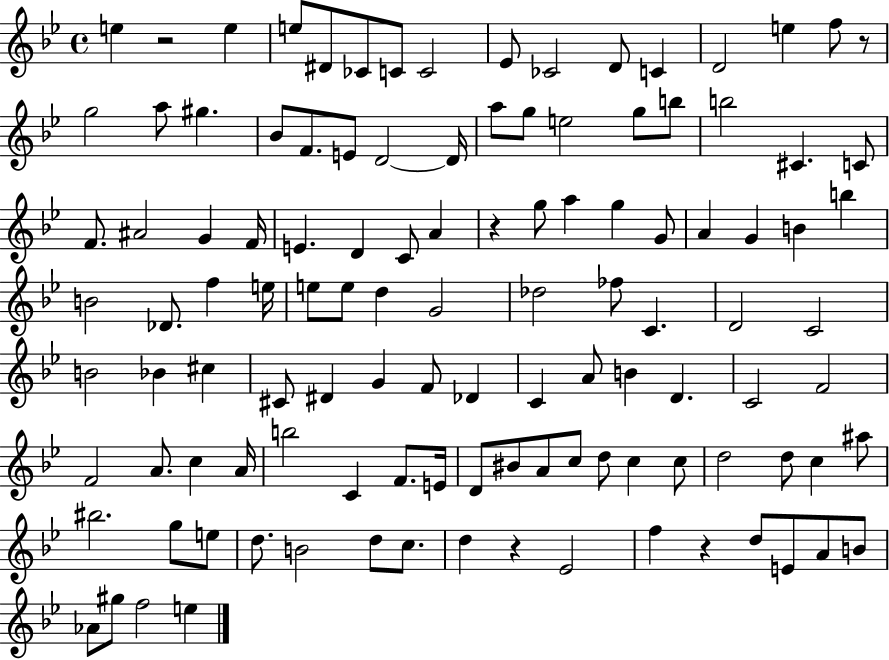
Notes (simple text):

E5/q R/h E5/q E5/e D#4/e Cb4/e C4/e C4/h Eb4/e Cb4/h D4/e C4/q D4/h E5/q F5/e R/e G5/h A5/e G#5/q. Bb4/e F4/e. E4/e D4/h D4/s A5/e G5/e E5/h G5/e B5/e B5/h C#4/q. C4/e F4/e. A#4/h G4/q F4/s E4/q. D4/q C4/e A4/q R/q G5/e A5/q G5/q G4/e A4/q G4/q B4/q B5/q B4/h Db4/e. F5/q E5/s E5/e E5/e D5/q G4/h Db5/h Fb5/e C4/q. D4/h C4/h B4/h Bb4/q C#5/q C#4/e D#4/q G4/q F4/e Db4/q C4/q A4/e B4/q D4/q. C4/h F4/h F4/h A4/e. C5/q A4/s B5/h C4/q F4/e. E4/s D4/e B#4/e A4/e C5/e D5/e C5/q C5/e D5/h D5/e C5/q A#5/e B#5/h. G5/e E5/e D5/e. B4/h D5/e C5/e. D5/q R/q Eb4/h F5/q R/q D5/e E4/e A4/e B4/e Ab4/e G#5/e F5/h E5/q